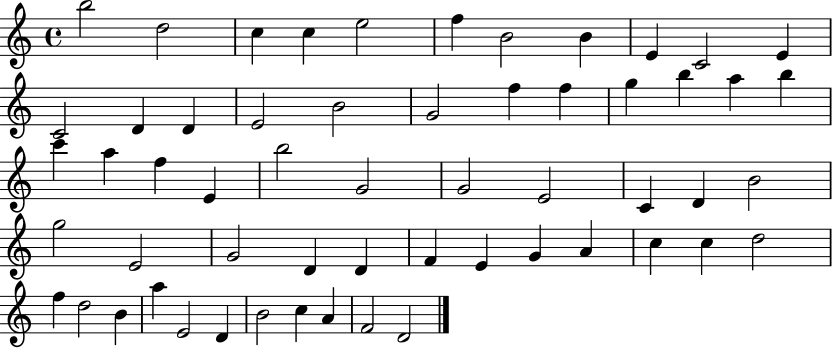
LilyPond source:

{
  \clef treble
  \time 4/4
  \defaultTimeSignature
  \key c \major
  b''2 d''2 | c''4 c''4 e''2 | f''4 b'2 b'4 | e'4 c'2 e'4 | \break c'2 d'4 d'4 | e'2 b'2 | g'2 f''4 f''4 | g''4 b''4 a''4 b''4 | \break c'''4 a''4 f''4 e'4 | b''2 g'2 | g'2 e'2 | c'4 d'4 b'2 | \break g''2 e'2 | g'2 d'4 d'4 | f'4 e'4 g'4 a'4 | c''4 c''4 d''2 | \break f''4 d''2 b'4 | a''4 e'2 d'4 | b'2 c''4 a'4 | f'2 d'2 | \break \bar "|."
}